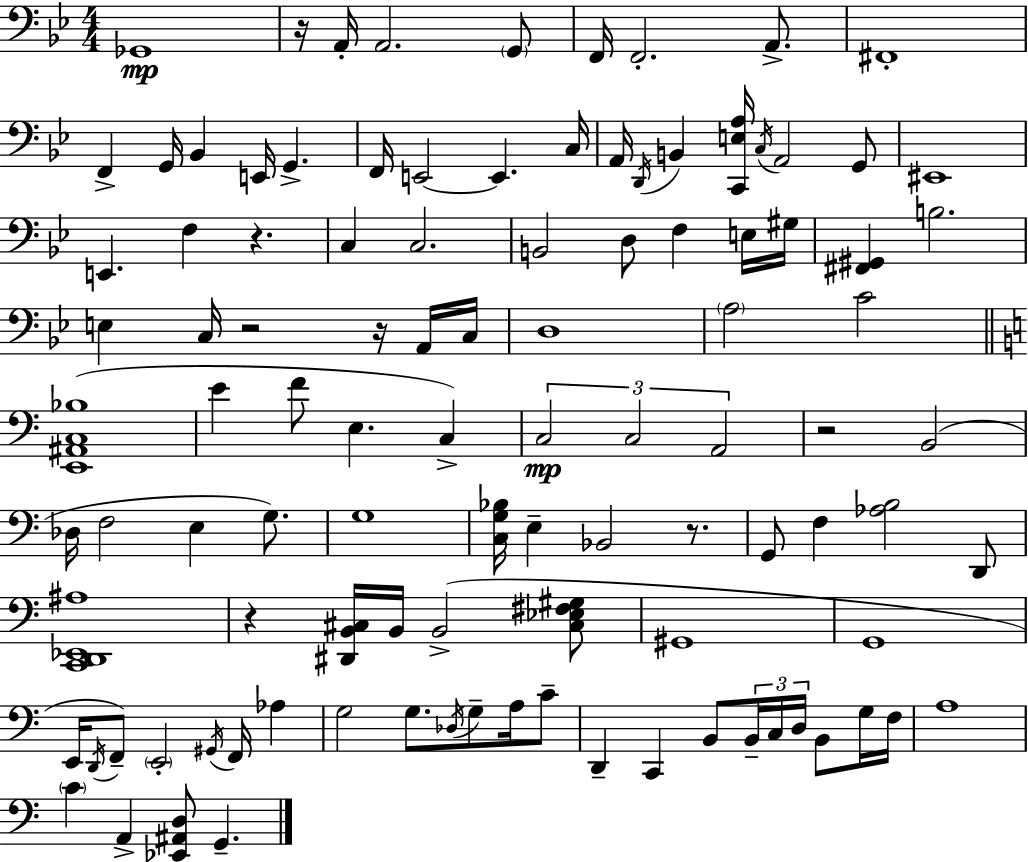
X:1
T:
M:4/4
L:1/8
K:Gm clef=bass
!mp!_G,,8 | z/2 .A,,/2 A,,6 G,, | F,,/2 .F,,6 !accent!A,,3/2 | .^F,,8 |
!accent!F,,2 G,,/2 B,,2 =E,,/2 !accent!G,,3 | F,,/2 =E,,4- =E,,3 C,/2 | A,,/2 {/D,,/2} =B,,2 [C,,=E,A,]/2 {/C,/2} A,,4 G,, | ^E,,8 |
=E,,3 F,2 z3 | C,2 C,6 | =B,,4 D, F,2 =E,/2 ^G,/2 | [^F,,^G,,]2 =B,6 |
=E,2 C,/2 z4 z/2 A,,/2 C,/2 | D,8 | A,4 C4 ||
K:Am clef=bass
([E,,^A,,C,_B,]8 | E2 F E,3 !accent!C,2) | (3!mp!C,4 C,4 A,,4 | z4 (B,,4 |
_D,/2 F,4 E,2 G,3/2) | G,8 | [C,G,_B,]/2 !tenuto!E,2 _B,,4 z3/2 | G,, F,2 [_A,B,]4 D,, |
[C,,D,,_E,,^A,]8 | z2 [^D,,B,,^C,]/2 B,,/2 (!accent!B,,4 [^C,_E,^F,^G,] | ^G,,8 | G,,8 |
E,,/2 {/D,,/2} !tenuto!F,,) .E,,4 {/^G,,/2} F,,/2 _A,2 | G,4 G,3/2 {/_D,/2} !tenuto!G, A,/2 !tenuto!C | !tenuto!D,,2 C,,2 B,, (3!tenuto!B,,/2 C,/2 D,/2 B,, G,/2 F,/2 | A,8 |
C2 !accent!A,,2 [_E,,^A,,D,] !tenuto!G,,3 |]